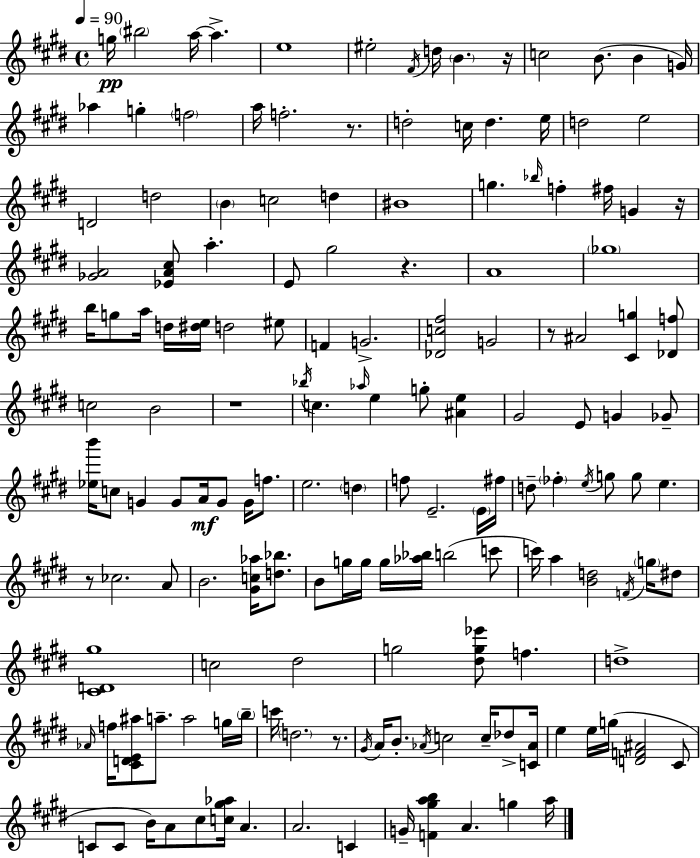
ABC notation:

X:1
T:
M:C
L:1/8
Q:1/4=90
K:E
!pp!=g/2 ^b4 a/2- !accent!a3 | e8 | .^e4 {/F/2} =d/2 B3 z/2 | =c4 (B3/2 B2 =G/2) |
_a2 .=g2 =f4 | a/2 .=f6 z3/2 | .=d4 =c/2 =d3 e/2 | =d4 e4 |
=D4 =d4 | B2 =c4 =d2 | ^B8 | =g3 {_b/2} .=f2 ^f/2 =G2 z/2 |
[_GA]4 [_EAc] .a3 | E g4 z3 | A8 | _g8 |
b/2 =g a/2 =d/2 [^de]/2 =d4 ^e | =F2 !accent!=G6 | [_D=cf]4 =G4 | z ^A4 [C=g]2 [_D=f] |
=c4 B4 | z8 | {/_b/2} =c3 {_a/2} e2 .=g [^Ae]2 | G4 E =G2 !tenuto!_G |
[_eb']/2 =c =G2 =G !mf!A/2 =G =G/2 =f3/2 | e6 =d2 | =f !tenuto!E6 E/2 ^f/2 | !tenuto!=d ._f2 {/e/2} =g =g e3 |
z _c6 A | B6 [G=c_a]/2 [=d_b]3/2 | B =g/2 =g/2 =g/2 [_a_b]/2 (=b4 =c' | =c'/2) a2 [B=d]4 {/=F/2} =g/2 ^d |
[C=Dg]8 | =c4 d4 | =g4 [d=g_e'] =f3 | !accent!=d8 |
{_A/2} =f/2 [C=DE^a] !tenuto!=a3/2 =a4 =g/2 !tenuto!b/2 | =c'/2 =d6 z3/2 | {/G/2} A/2 .B3/2 {/_A/2} =c4 !tenuto!=c/2 !accent!_d [=C_A]/2 | e2 e/2 (=g/2 [=D=F^A]4 C |
=C =C B/2) A ^c [=cg_a]/2 =A3 | A6 =C2 | !tenuto!=G/2 [=F^gab]2 A3 =g2 a/2 |]